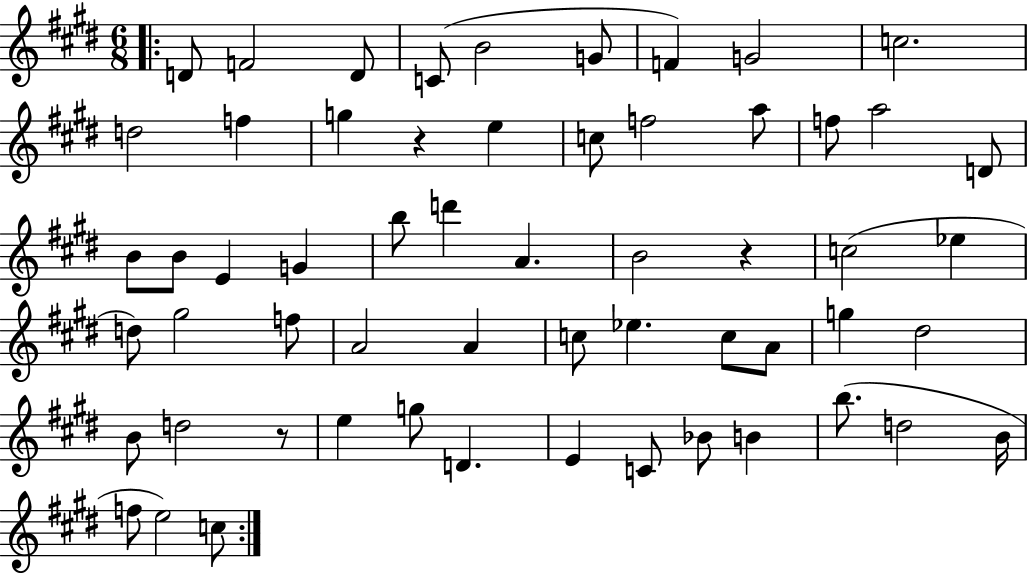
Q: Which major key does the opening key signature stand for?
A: E major